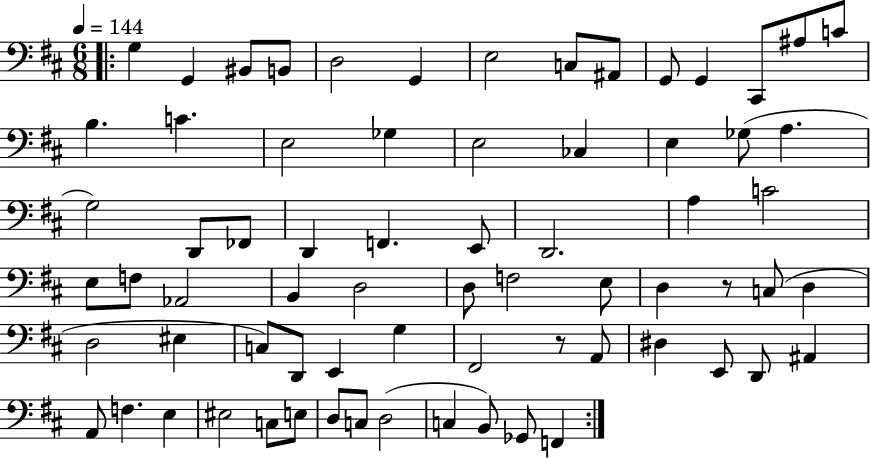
{
  \clef bass
  \numericTimeSignature
  \time 6/8
  \key d \major
  \tempo 4 = 144
  \repeat volta 2 { \bar ".|:" g4 g,4 bis,8 b,8 | d2 g,4 | e2 c8 ais,8 | g,8 g,4 cis,8 ais8 c'8 | \break b4. c'4. | e2 ges4 | e2 ces4 | e4 ges8( a4. | \break g2) d,8 fes,8 | d,4 f,4. e,8 | d,2. | a4 c'2 | \break e8 f8 aes,2 | b,4 d2 | d8 f2 e8 | d4 r8 c8( d4 | \break d2 eis4 | c8) d,8 e,4 g4 | fis,2 r8 a,8 | dis4 e,8 d,8 ais,4 | \break a,8 f4. e4 | eis2 c8 e8 | d8 c8 d2( | c4 b,8) ges,8 f,4 | \break }
}